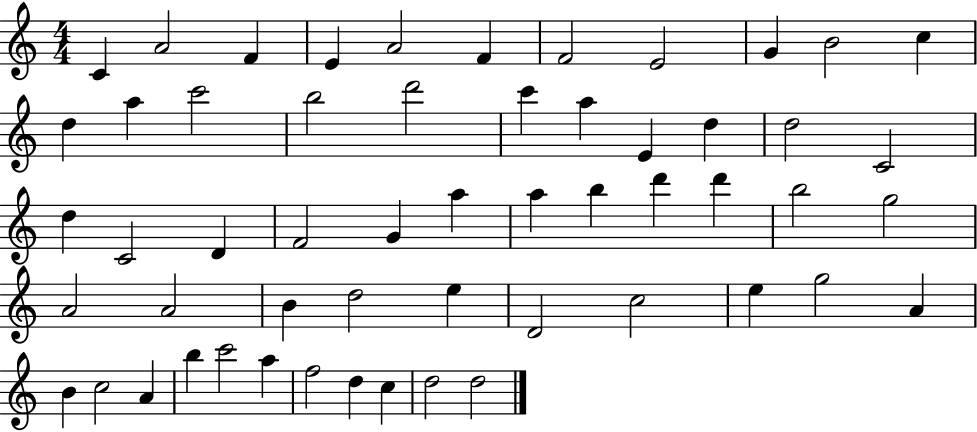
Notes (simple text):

C4/q A4/h F4/q E4/q A4/h F4/q F4/h E4/h G4/q B4/h C5/q D5/q A5/q C6/h B5/h D6/h C6/q A5/q E4/q D5/q D5/h C4/h D5/q C4/h D4/q F4/h G4/q A5/q A5/q B5/q D6/q D6/q B5/h G5/h A4/h A4/h B4/q D5/h E5/q D4/h C5/h E5/q G5/h A4/q B4/q C5/h A4/q B5/q C6/h A5/q F5/h D5/q C5/q D5/h D5/h